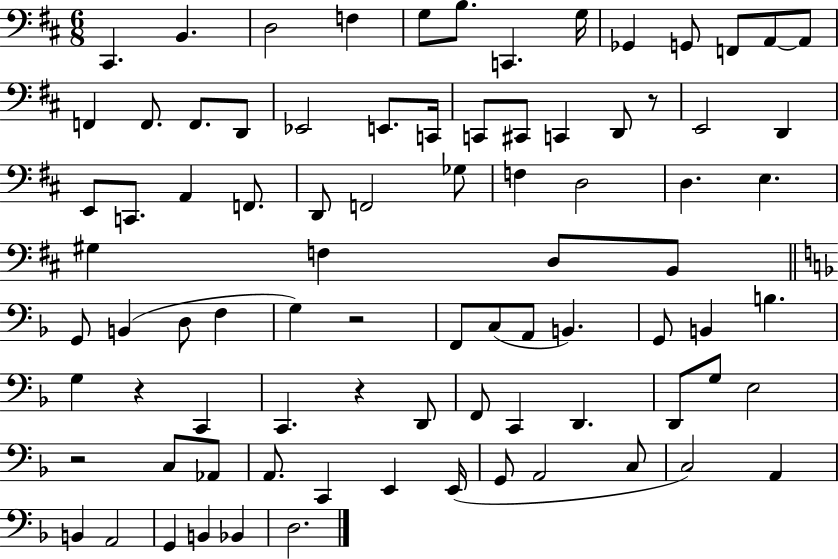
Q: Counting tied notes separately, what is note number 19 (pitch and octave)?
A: E2